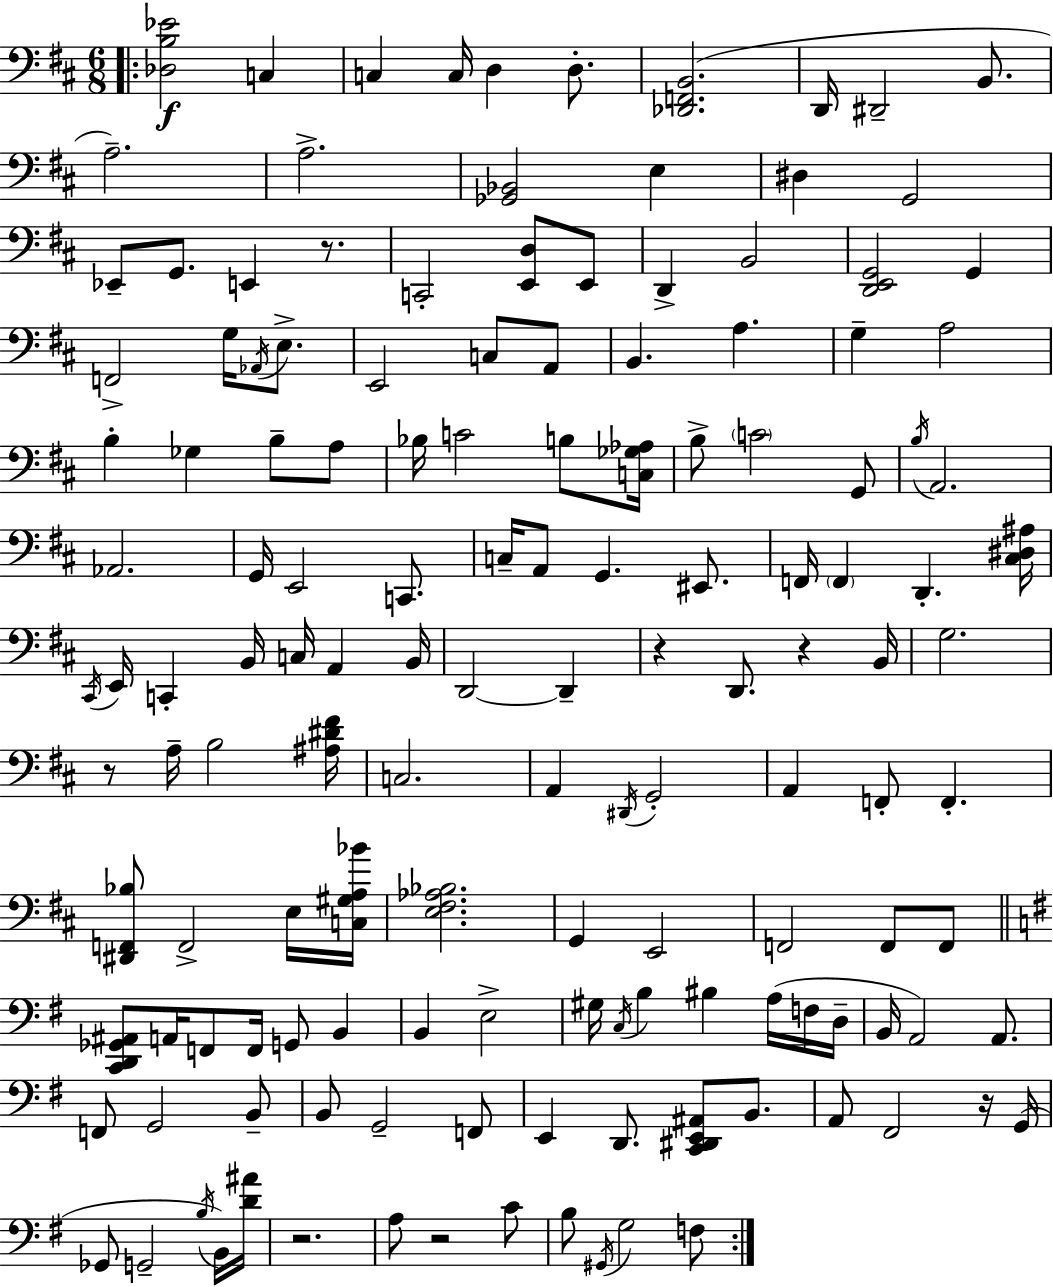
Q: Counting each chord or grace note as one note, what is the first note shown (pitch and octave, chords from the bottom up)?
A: [Db3,B3,Eb4]